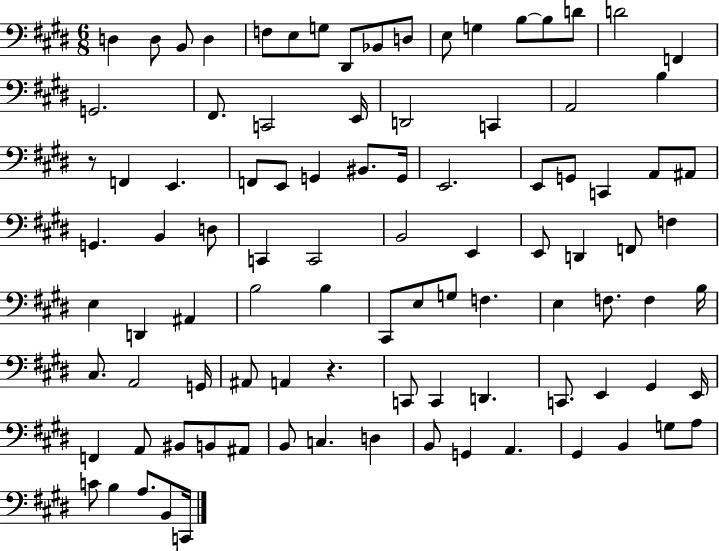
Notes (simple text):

D3/q D3/e B2/e D3/q F3/e E3/e G3/e D#2/e Bb2/e D3/e E3/e G3/q B3/e B3/e D4/e D4/h F2/q G2/h. F#2/e. C2/h E2/s D2/h C2/q A2/h B3/q R/e F2/q E2/q. F2/e E2/e G2/q B#2/e. G2/s E2/h. E2/e G2/e C2/q A2/e A#2/e G2/q. B2/q D3/e C2/q C2/h B2/h E2/q E2/e D2/q F2/e F3/q E3/q D2/q A#2/q B3/h B3/q C#2/e E3/e G3/e F3/q. E3/q F3/e. F3/q B3/s C#3/e. A2/h G2/s A#2/e A2/q R/q. C2/e C2/q D2/q. C2/e. E2/q G#2/q E2/s F2/q A2/e B#2/e B2/e A#2/e B2/e C3/q. D3/q B2/e G2/q A2/q. G#2/q B2/q G3/e A3/e C4/e B3/q A3/e. B2/e C2/s